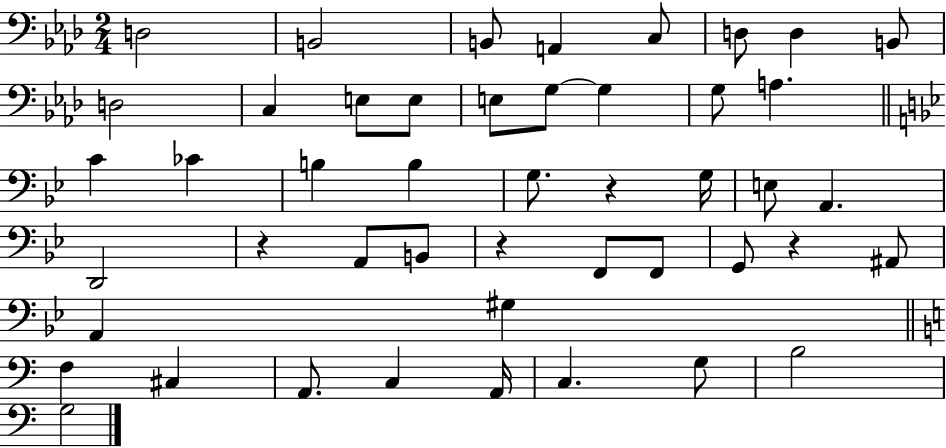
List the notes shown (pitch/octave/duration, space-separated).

D3/h B2/h B2/e A2/q C3/e D3/e D3/q B2/e D3/h C3/q E3/e E3/e E3/e G3/e G3/q G3/e A3/q. C4/q Cb4/q B3/q B3/q G3/e. R/q G3/s E3/e A2/q. D2/h R/q A2/e B2/e R/q F2/e F2/e G2/e R/q A#2/e A2/q G#3/q F3/q C#3/q A2/e. C3/q A2/s C3/q. G3/e B3/h G3/h